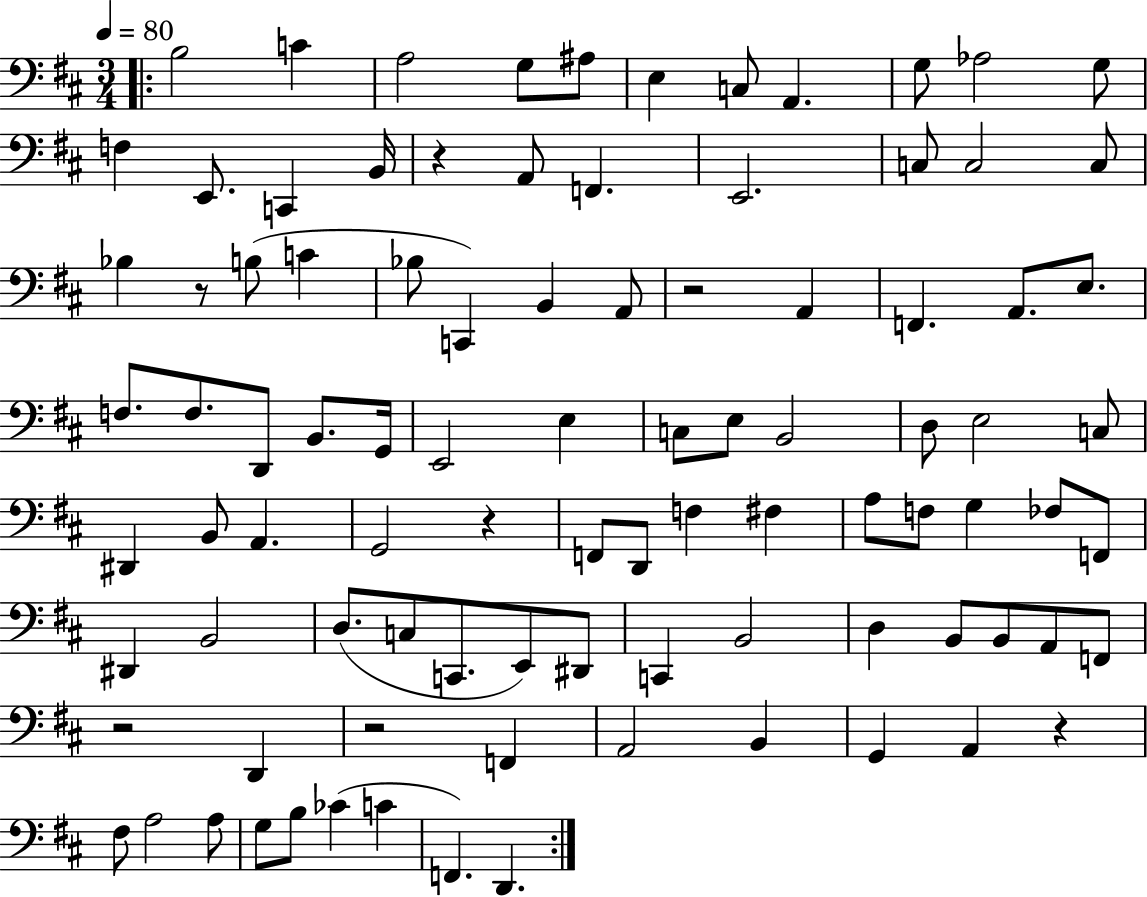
B3/h C4/q A3/h G3/e A#3/e E3/q C3/e A2/q. G3/e Ab3/h G3/e F3/q E2/e. C2/q B2/s R/q A2/e F2/q. E2/h. C3/e C3/h C3/e Bb3/q R/e B3/e C4/q Bb3/e C2/q B2/q A2/e R/h A2/q F2/q. A2/e. E3/e. F3/e. F3/e. D2/e B2/e. G2/s E2/h E3/q C3/e E3/e B2/h D3/e E3/h C3/e D#2/q B2/e A2/q. G2/h R/q F2/e D2/e F3/q F#3/q A3/e F3/e G3/q Fb3/e F2/e D#2/q B2/h D3/e. C3/e C2/e. E2/e D#2/e C2/q B2/h D3/q B2/e B2/e A2/e F2/e R/h D2/q R/h F2/q A2/h B2/q G2/q A2/q R/q F#3/e A3/h A3/e G3/e B3/e Cb4/q C4/q F2/q. D2/q.